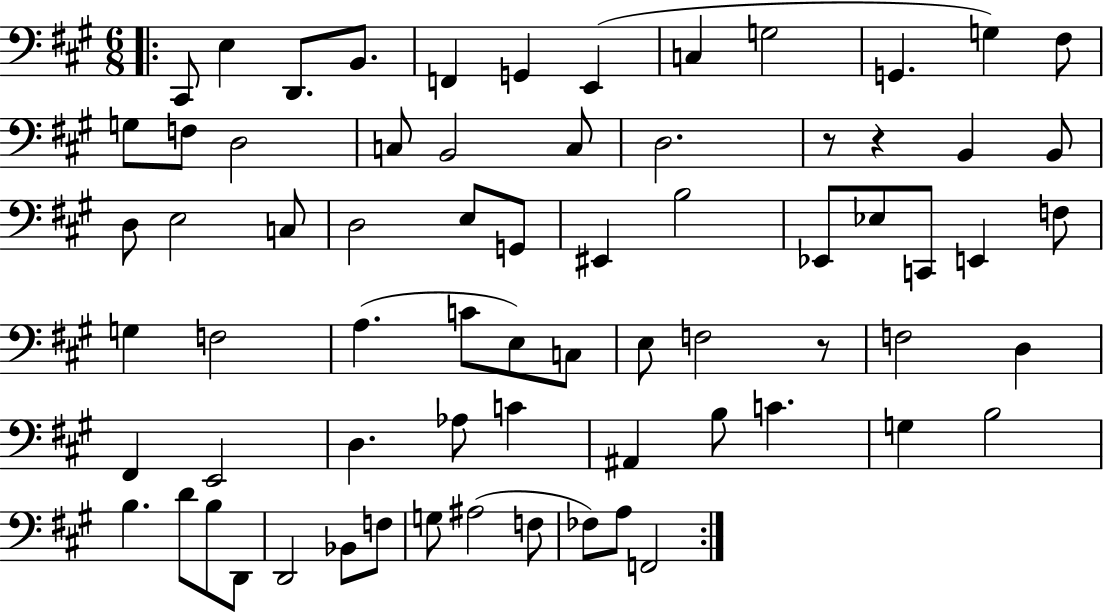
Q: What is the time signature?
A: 6/8